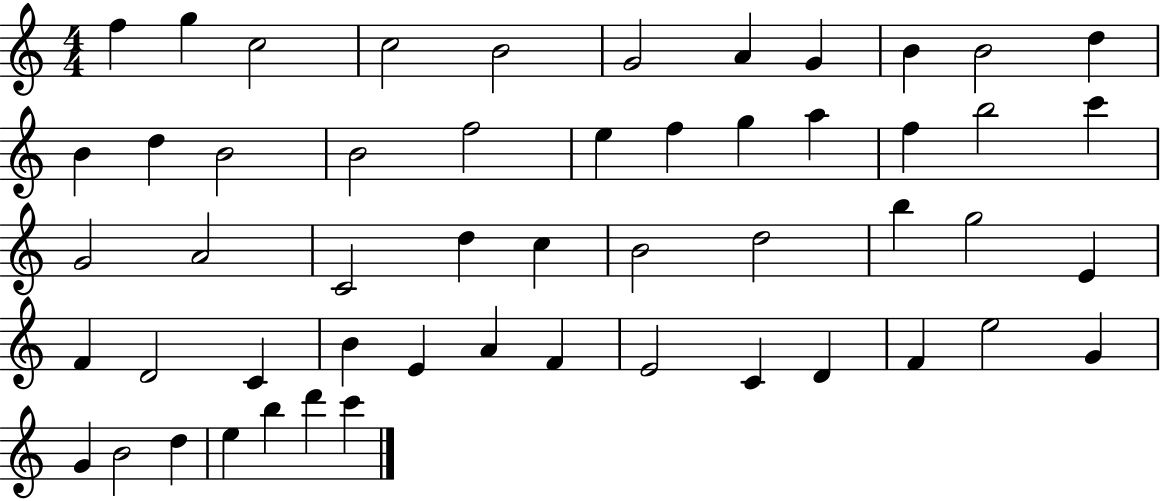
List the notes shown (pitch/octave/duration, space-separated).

F5/q G5/q C5/h C5/h B4/h G4/h A4/q G4/q B4/q B4/h D5/q B4/q D5/q B4/h B4/h F5/h E5/q F5/q G5/q A5/q F5/q B5/h C6/q G4/h A4/h C4/h D5/q C5/q B4/h D5/h B5/q G5/h E4/q F4/q D4/h C4/q B4/q E4/q A4/q F4/q E4/h C4/q D4/q F4/q E5/h G4/q G4/q B4/h D5/q E5/q B5/q D6/q C6/q